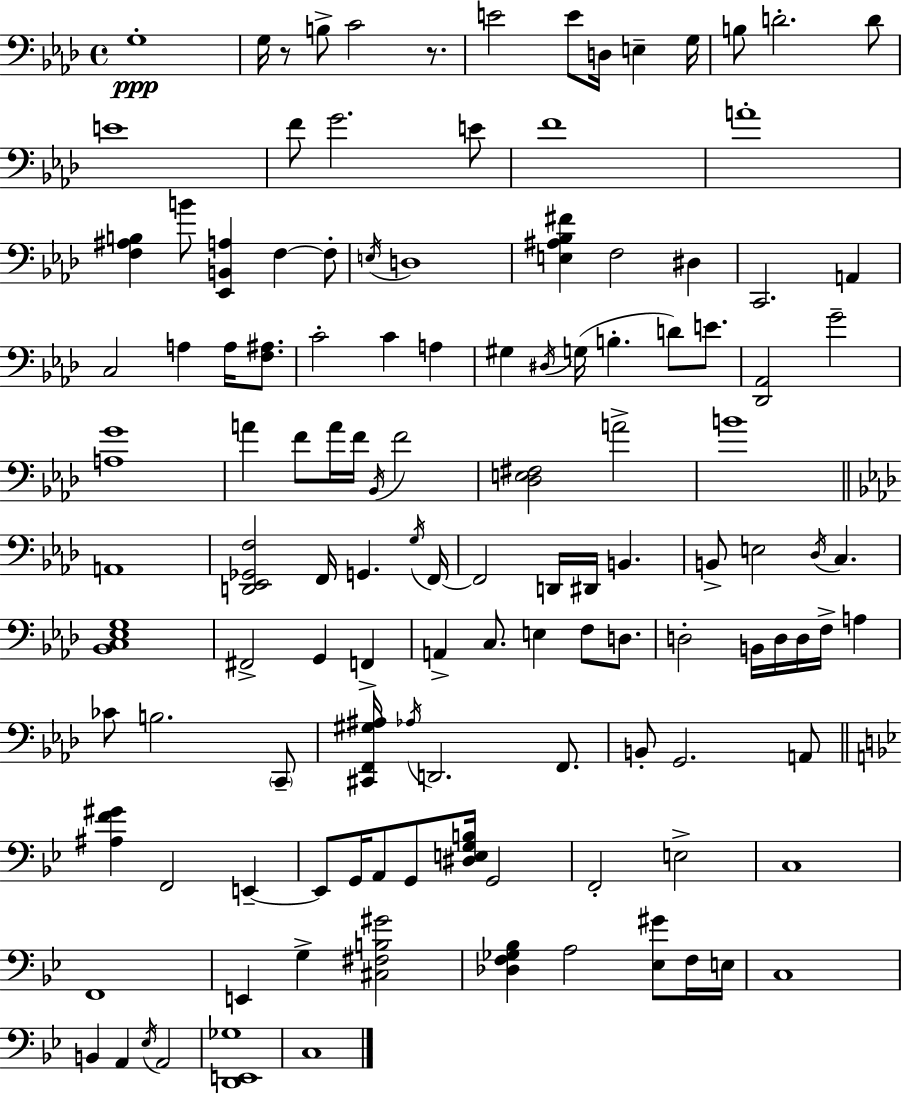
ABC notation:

X:1
T:
M:C
L:1/8
K:Fm clef=bass
!ppp!.G,8 | G,/2 z !accent!=B, C4 z3/2 | =E4 =E =D,/2 !tenuto!=E,2 G,/2 | =B, .=D6 =D |
=E8 | F G6 =E | F8 | .=A8 |
[F,^A,=B,]2 =B [E,,=B,,=A,]2 F,2- .F, | {/=E,/2} =D,8 | [=E,^A,B,^F]2 =F,4 ^D,2 | C,,6 =A,,2 |
C,4 =A,2 =A,/2 [F,^A,]3/2 | .C4 C2 =A,2 | ^G,2 {/^D,/2} (=G,/2 .=B,3 =D) =E3/2 | [D,,A,,]4 !tenuto!G4 |
[=A,G]8 | =A2 F =A/2 F/2 {/B,,/2} F4 | [D,=E,^F,]4 !accent!=A4 | =B8 ||
K:Fm clef=bass
=A,,8 | [=D,,E,,_G,,F,]4 F,,/2 =G,,3 {/=G,/2} F,,/2- | F,,4 =D,,/2 ^D,,/2 =B,,3 | !accent!=B,, =E,4 {/D,/2} C,3 |
[B,,C,E,G,]8 | !accent!^F,,4 G,,2 !accent!=F,,2 | !accent!=A,,2 C,3/2 =E,2 F, =D,3/2 | .=D,4 =B,,/2 =D,/2 =D,/2 !accent!F,/2 =A,2 |
_C =B,6 !tenuto!=C,, | [^C,,F,,^G,^A,]/2 {/_A,/2} =D,,6 F,,3/2 | .=B,, G,,6 =A,, ||
K:Gm clef=bass
[^A,F^G]2 F,,4 !tenuto!=E,,2- | =E,, G,,/2 A,, G,, [^D,=E,G,=B,]/2 G,,4 | .F,,4 !accent!=E,4 | C,8 |
F,,8 | =E,,2 !accent!G,2 [^C,^F,=B,^G]4 | [_D,F,_G,B,]2 A,4 [E,^G] F,/2 =E,/2 | C,8 |
=B,,2 A,,2 {/E,/2} A,,4 | [D,,=E,,_G,]8 | C,8 |]